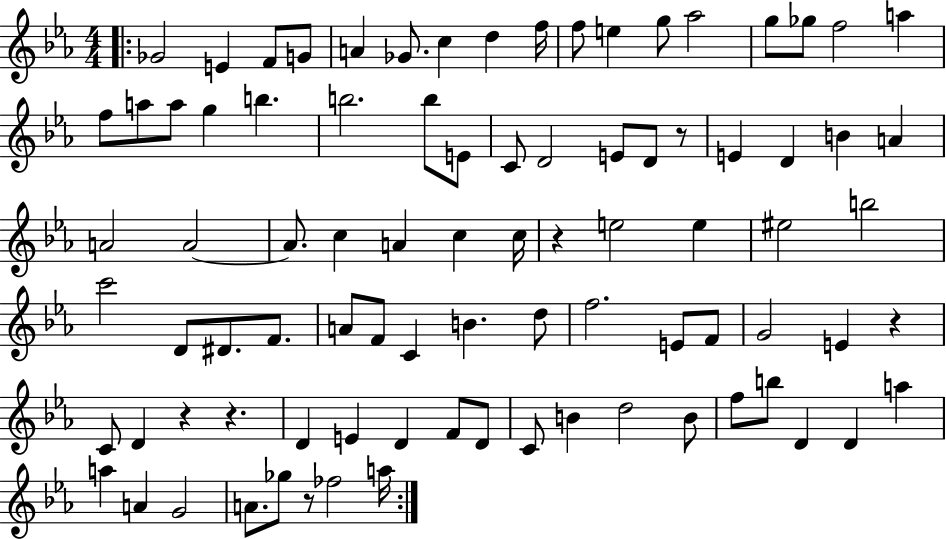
{
  \clef treble
  \numericTimeSignature
  \time 4/4
  \key ees \major
  \repeat volta 2 { \bar ".|:" ges'2 e'4 f'8 g'8 | a'4 ges'8. c''4 d''4 f''16 | f''8 e''4 g''8 aes''2 | g''8 ges''8 f''2 a''4 | \break f''8 a''8 a''8 g''4 b''4. | b''2. b''8 e'8 | c'8 d'2 e'8 d'8 r8 | e'4 d'4 b'4 a'4 | \break a'2 a'2~ | a'8. c''4 a'4 c''4 c''16 | r4 e''2 e''4 | eis''2 b''2 | \break c'''2 d'8 dis'8. f'8. | a'8 f'8 c'4 b'4. d''8 | f''2. e'8 f'8 | g'2 e'4 r4 | \break c'8 d'4 r4 r4. | d'4 e'4 d'4 f'8 d'8 | c'8 b'4 d''2 b'8 | f''8 b''8 d'4 d'4 a''4 | \break a''4 a'4 g'2 | a'8. ges''8 r8 fes''2 a''16 | }
}